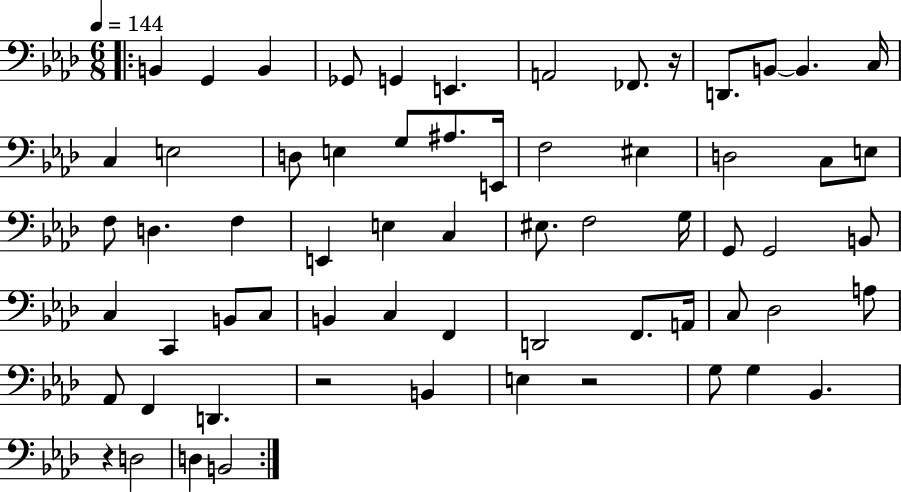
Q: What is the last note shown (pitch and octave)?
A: B2